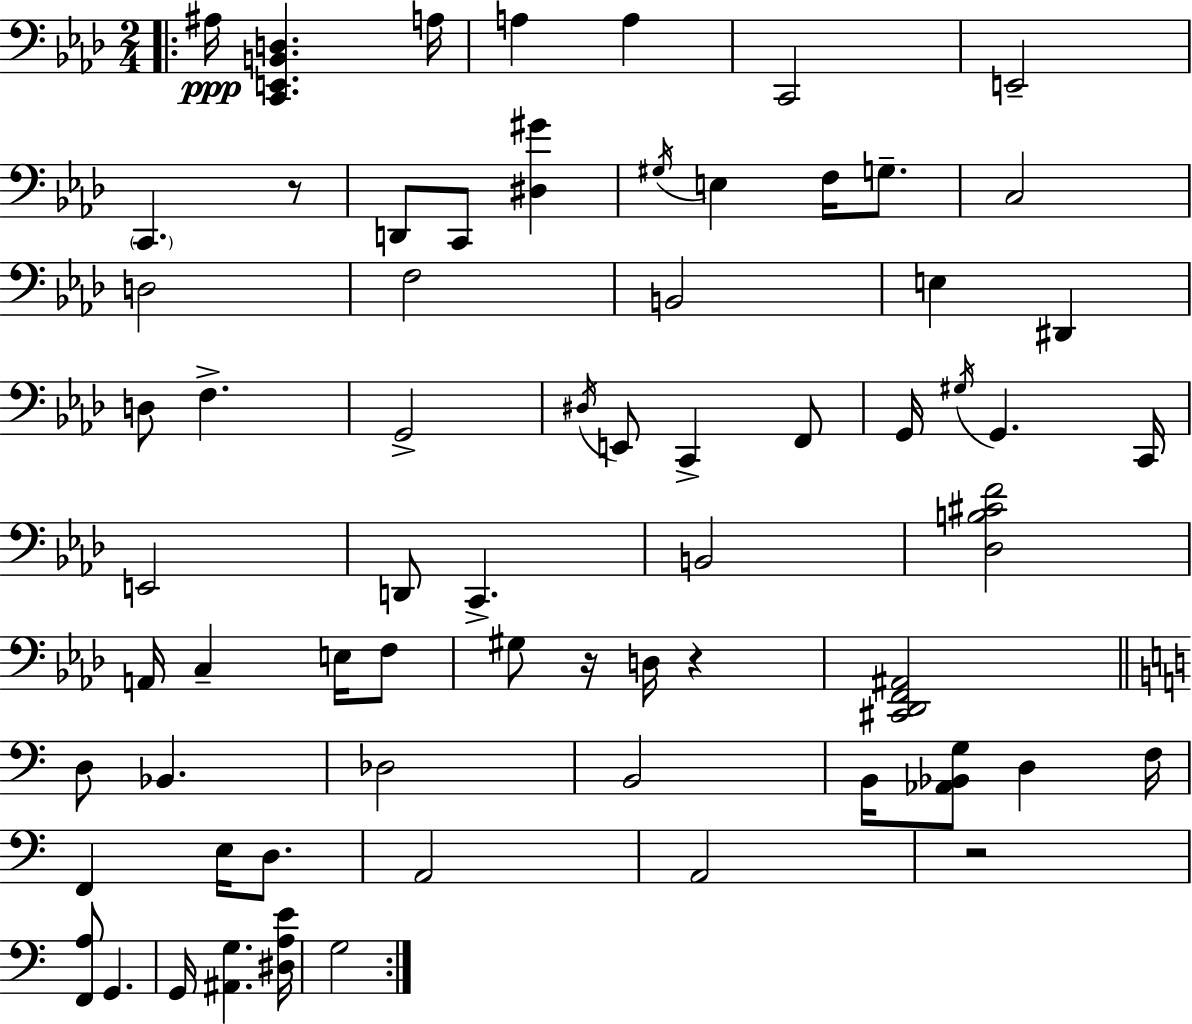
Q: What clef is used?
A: bass